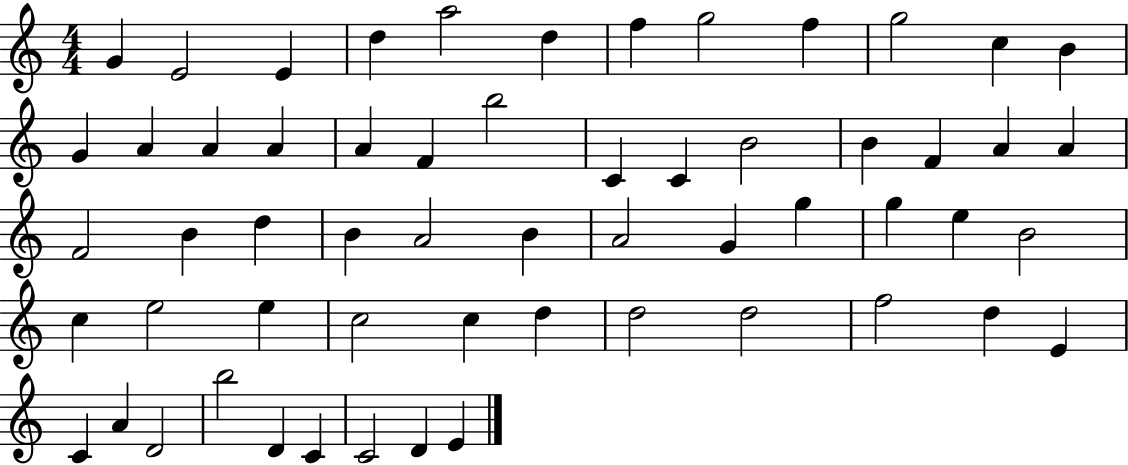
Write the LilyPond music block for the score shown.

{
  \clef treble
  \numericTimeSignature
  \time 4/4
  \key c \major
  g'4 e'2 e'4 | d''4 a''2 d''4 | f''4 g''2 f''4 | g''2 c''4 b'4 | \break g'4 a'4 a'4 a'4 | a'4 f'4 b''2 | c'4 c'4 b'2 | b'4 f'4 a'4 a'4 | \break f'2 b'4 d''4 | b'4 a'2 b'4 | a'2 g'4 g''4 | g''4 e''4 b'2 | \break c''4 e''2 e''4 | c''2 c''4 d''4 | d''2 d''2 | f''2 d''4 e'4 | \break c'4 a'4 d'2 | b''2 d'4 c'4 | c'2 d'4 e'4 | \bar "|."
}